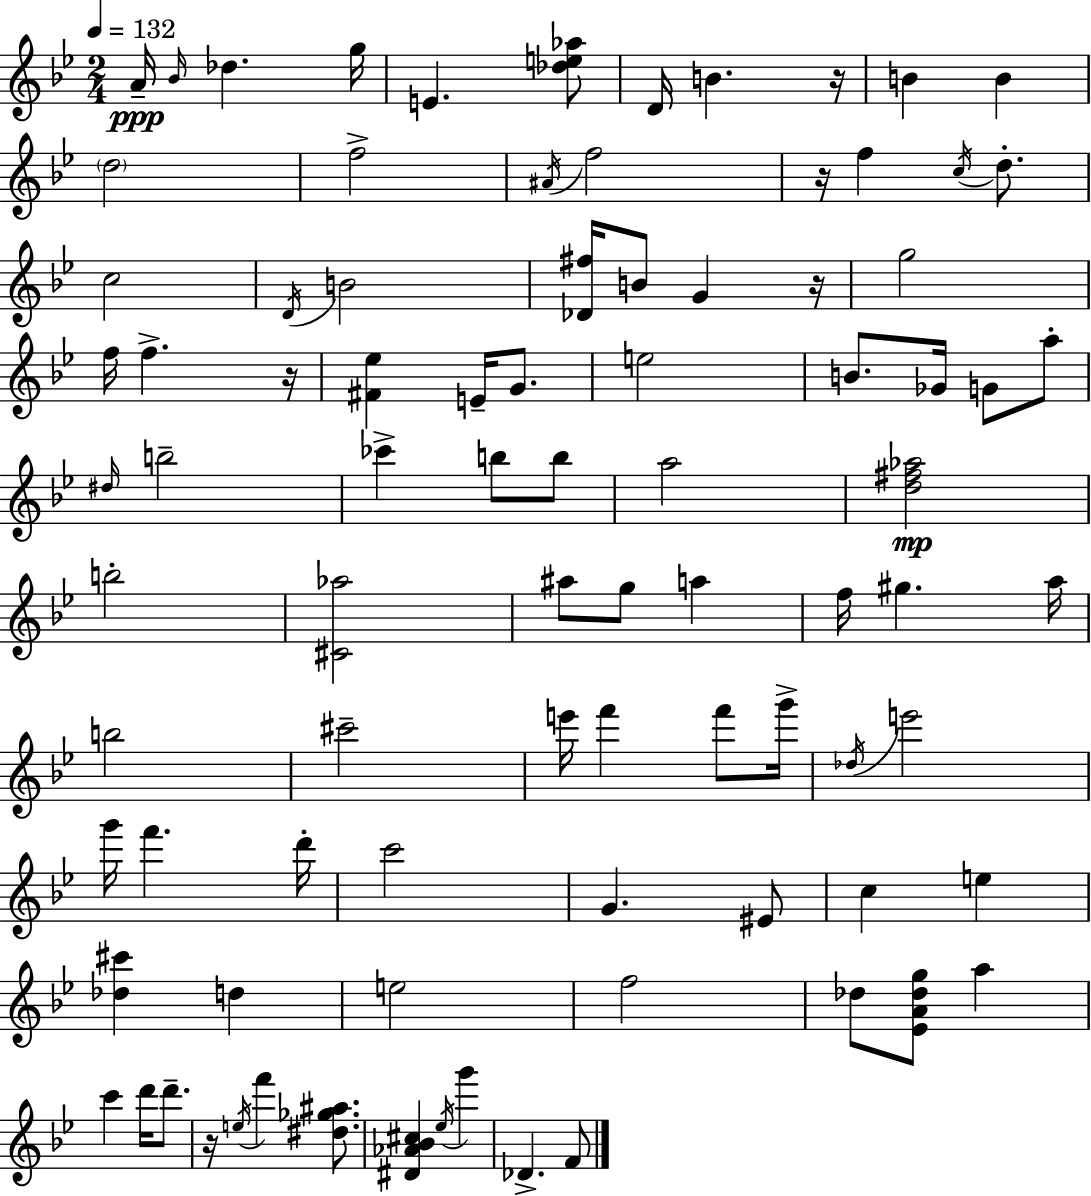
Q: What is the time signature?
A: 2/4